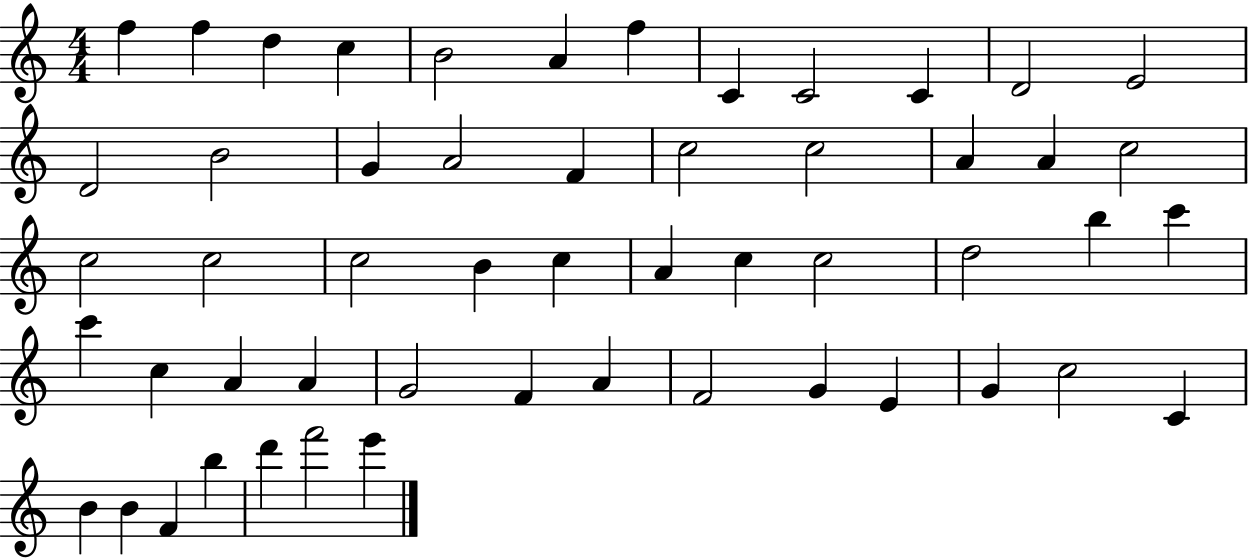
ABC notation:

X:1
T:
M:4/4
L:1/8
K:C
f2 f2 d2 c2 | B4 A2 f2 | C2 C4 C2 | D4 E4 |
D4 B4 | G2 A4 F2 | c4 c4 | A2 A2 c4 |
c4 c4 | c4 B2 c2 | A2 c2 c4 | d4 b2 c'2 |
c'2 c2 A2 A2 | G4 F2 A2 | F4 G2 E2 | G2 c4 C2 |
B2 B2 F2 b2 | d'2 f'4 e'2 |]